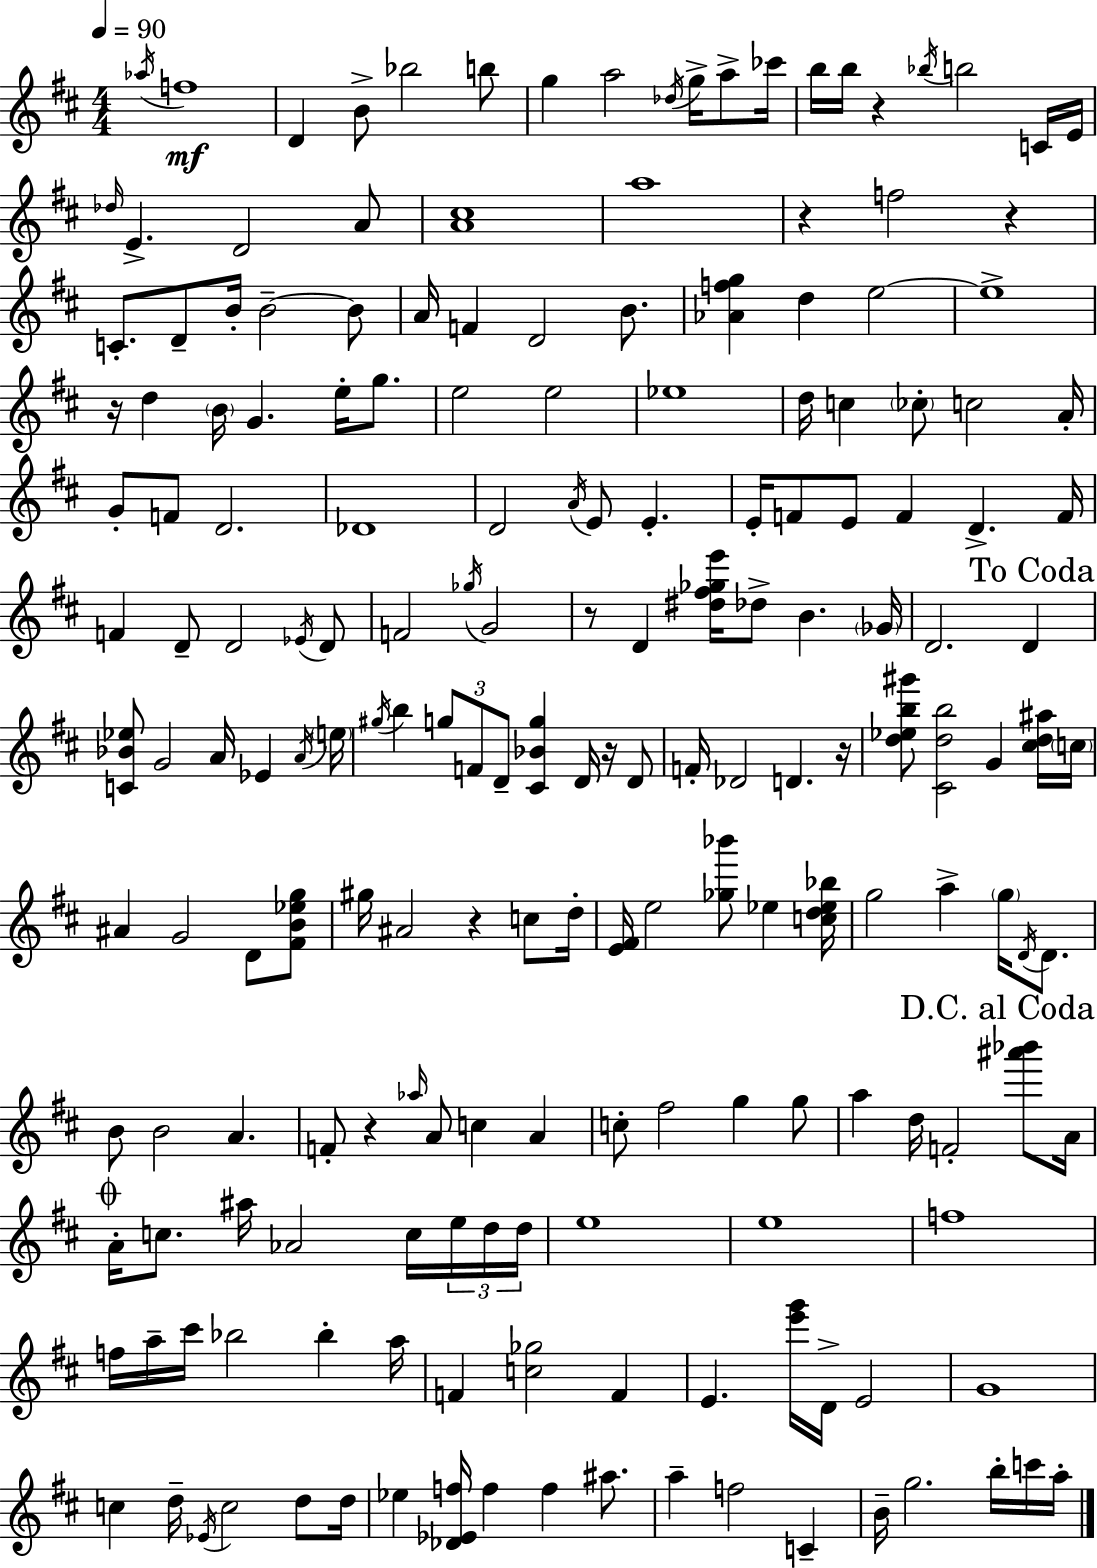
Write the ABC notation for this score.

X:1
T:
M:4/4
L:1/8
Q:1/4=90
K:D
{/_a/2} !mf!=f8 | D2 !accent!B _b4 =b | g2 a4 {/_d/2} !accent!g/2 !accent!a _c'/2 | b/2 b/2 z2 {/_b/2} =b4 =C/2 E/2 |
{_d/2} !accent!E3 =D4 A | [Ac]8 | a8 | z2 =f4 z2 |
.=C3/2 !tenuto!D .B/2 !tenuto!B4- B | A/2 =F2 D4 B3/2 | [_A=fg]2 d2 e4- | !accent!e8 |
z/2 d2 B/2 G3 .e/2 g3/2 | e4 e4 | _e8 | d/2 =c2 ._c =c4 .A/2 |
.G =F D6 | _D8 | D4 {/A/2} E .E3 | .E/2 =F E =F2 !accent!D3 =F/2 |
=F2 !tenuto!D D4 {/_E/2} D | =F4 {/_g/2} =G4 | z D2 [^df_ge']/2 !accent!_d B3 _G/2 | D6 D2 "^To Coda"|
[=C_B_e] G4 A/2 _E2 {/A/2} =e/2 | {/^g/2} b2 (3=g =F !tenuto!D [C_B=g]2 D/2 z/2 D | .=F/2 _D4 =D3 z/2 | [d_eb^g'] [Cdb]4 =G2 [cd^a]/2 =c/2 |
^A2 G4 D [FB_eg] | ^g/2 ^A4 z2 =c .d/2 | [EF]/2 e4 [_g_b'] _e2 [=cd_e_b]/2 | g4 !accent!a2 g/2 {/D/2} D3/2 |
B B4 A3 | .=F z2 {_a/2} =A =c2 =A2 | .=c f4 g2 g | a2 d/2 .=F4 [^a'_b'] =A/2 "^D.C. al Coda"|
!coda!.A/2 =c3/2 ^a/2 _A4 =c/2 (3e/2 d/2 d/2 | e8 | e8 | =f8 |
=f/2 !tenuto!a/2 c'/2 _b4 ._b2 a/2 | =F2 [=c_g]4 =F2 | E3 [e'g']/2 !accent!D/2 E4 | G8 |
=c2 !tenuto!d/2 {/_E/2} =c4 d d/2 | _e2 [_D_E=f]/2 =f2 =f2 ^a3/2 | !tenuto!a2 =f4 !tenuto!=C2 | !tenuto!B/2 g6 .b/2 =c'/2 .a/2 |]